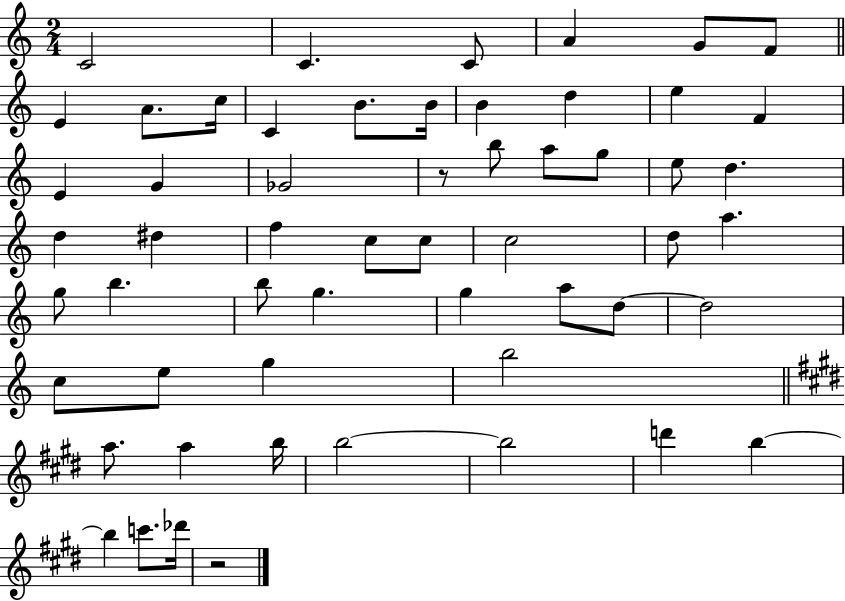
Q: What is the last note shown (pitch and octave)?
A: Db6